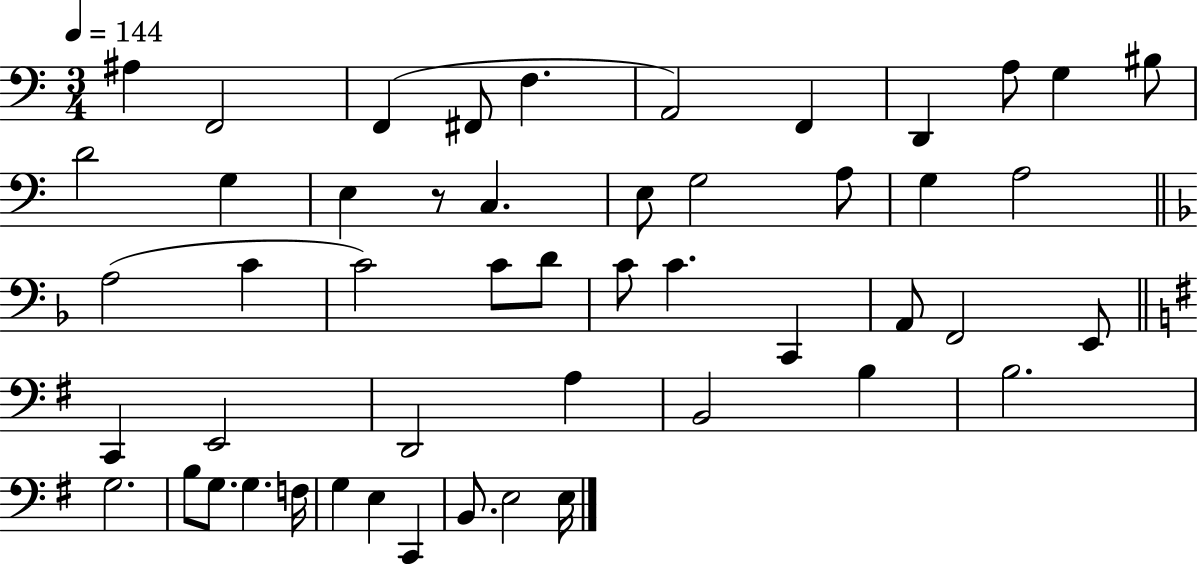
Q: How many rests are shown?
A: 1